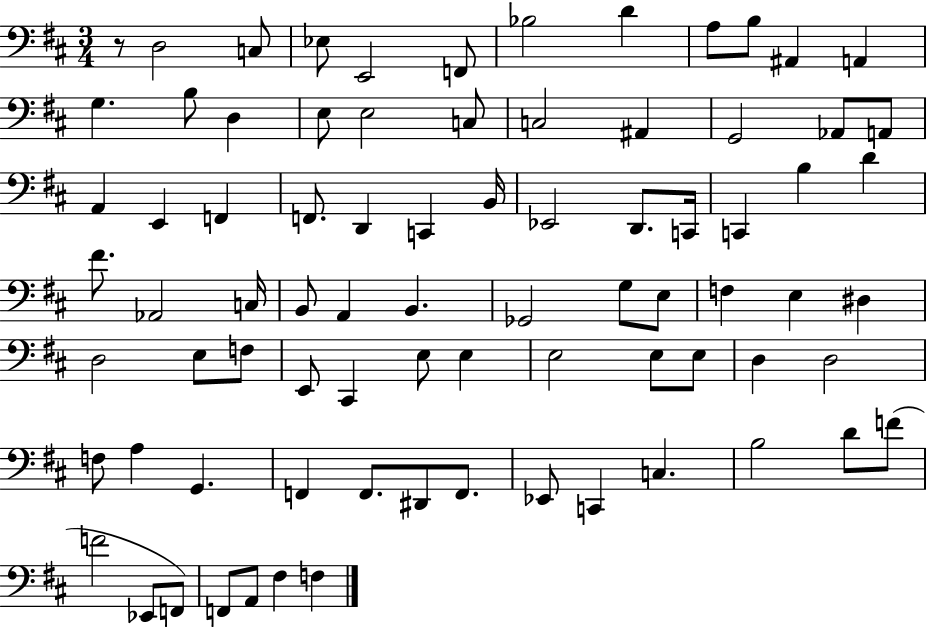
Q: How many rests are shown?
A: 1